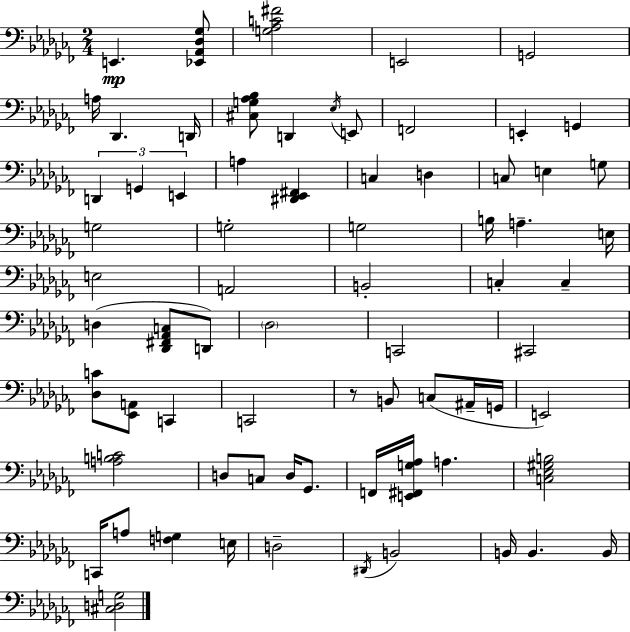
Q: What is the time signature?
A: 2/4